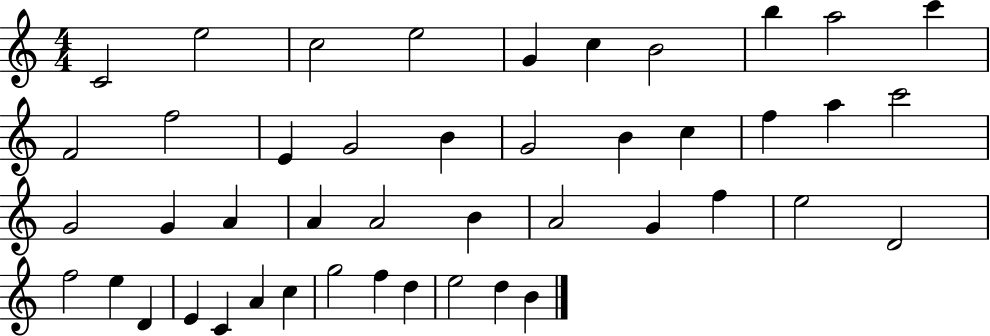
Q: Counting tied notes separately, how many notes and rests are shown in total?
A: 45